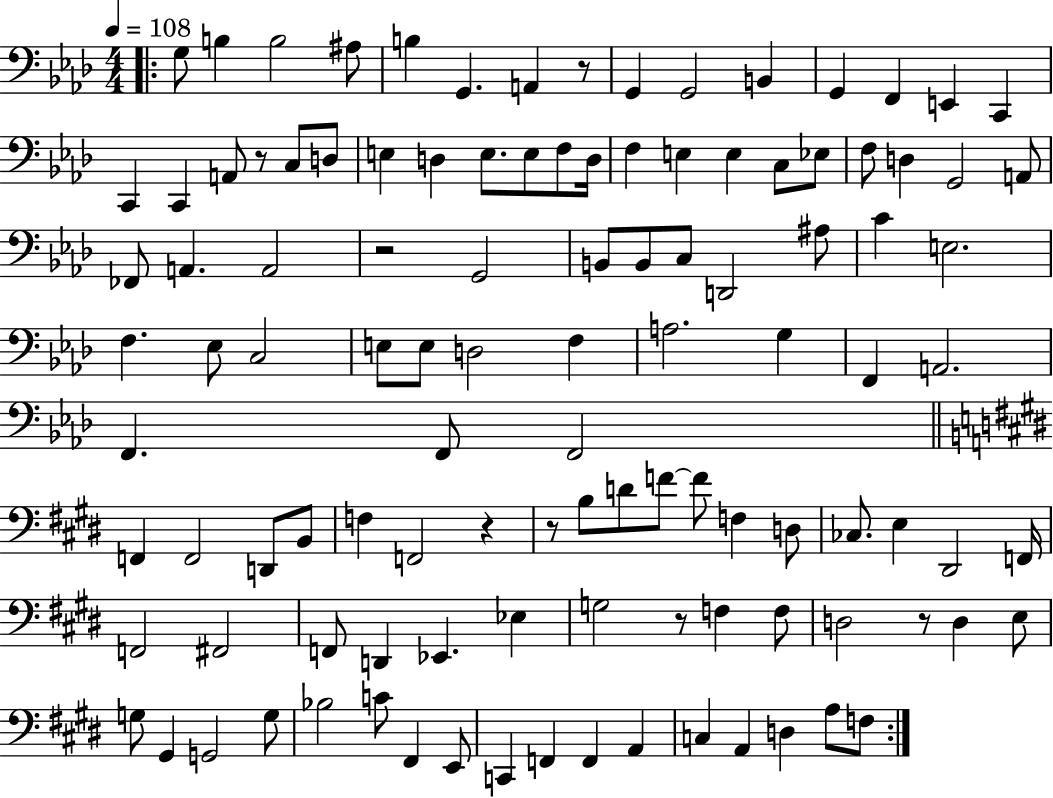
G3/e B3/q B3/h A#3/e B3/q G2/q. A2/q R/e G2/q G2/h B2/q G2/q F2/q E2/q C2/q C2/q C2/q A2/e R/e C3/e D3/e E3/q D3/q E3/e. E3/e F3/e D3/s F3/q E3/q E3/q C3/e Eb3/e F3/e D3/q G2/h A2/e Fb2/e A2/q. A2/h R/h G2/h B2/e B2/e C3/e D2/h A#3/e C4/q E3/h. F3/q. Eb3/e C3/h E3/e E3/e D3/h F3/q A3/h. G3/q F2/q A2/h. F2/q. F2/e F2/h F2/q F2/h D2/e B2/e F3/q F2/h R/q R/e B3/e D4/e F4/e F4/e F3/q D3/e Cb3/e. E3/q D#2/h F2/s F2/h F#2/h F2/e D2/q Eb2/q. Eb3/q G3/h R/e F3/q F3/e D3/h R/e D3/q E3/e G3/e G#2/q G2/h G3/e Bb3/h C4/e F#2/q E2/e C2/q F2/q F2/q A2/q C3/q A2/q D3/q A3/e F3/e